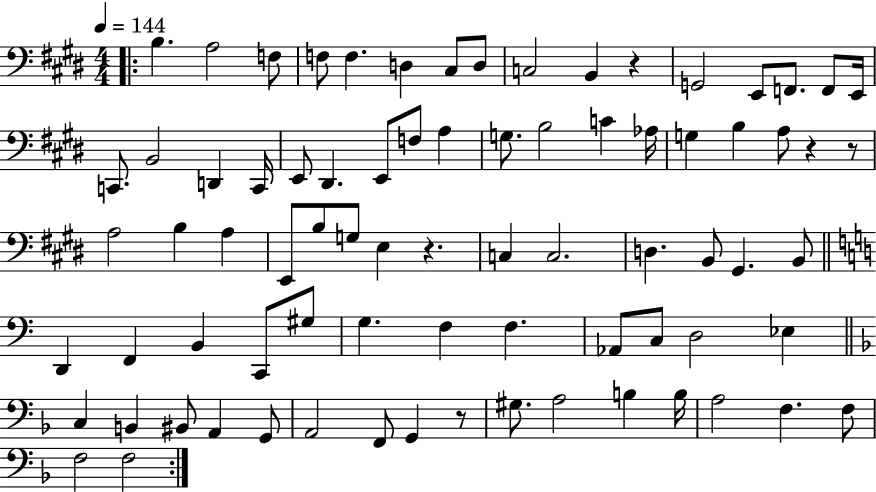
B3/q. A3/h F3/e F3/e F3/q. D3/q C#3/e D3/e C3/h B2/q R/q G2/h E2/e F2/e. F2/e E2/s C2/e. B2/h D2/q C2/s E2/e D#2/q. E2/e F3/e A3/q G3/e. B3/h C4/q Ab3/s G3/q B3/q A3/e R/q R/e A3/h B3/q A3/q E2/e B3/e G3/e E3/q R/q. C3/q C3/h. D3/q. B2/e G#2/q. B2/e D2/q F2/q B2/q C2/e G#3/e G3/q. F3/q F3/q. Ab2/e C3/e D3/h Eb3/q C3/q B2/q B#2/e A2/q G2/e A2/h F2/e G2/q R/e G#3/e. A3/h B3/q B3/s A3/h F3/q. F3/e F3/h F3/h